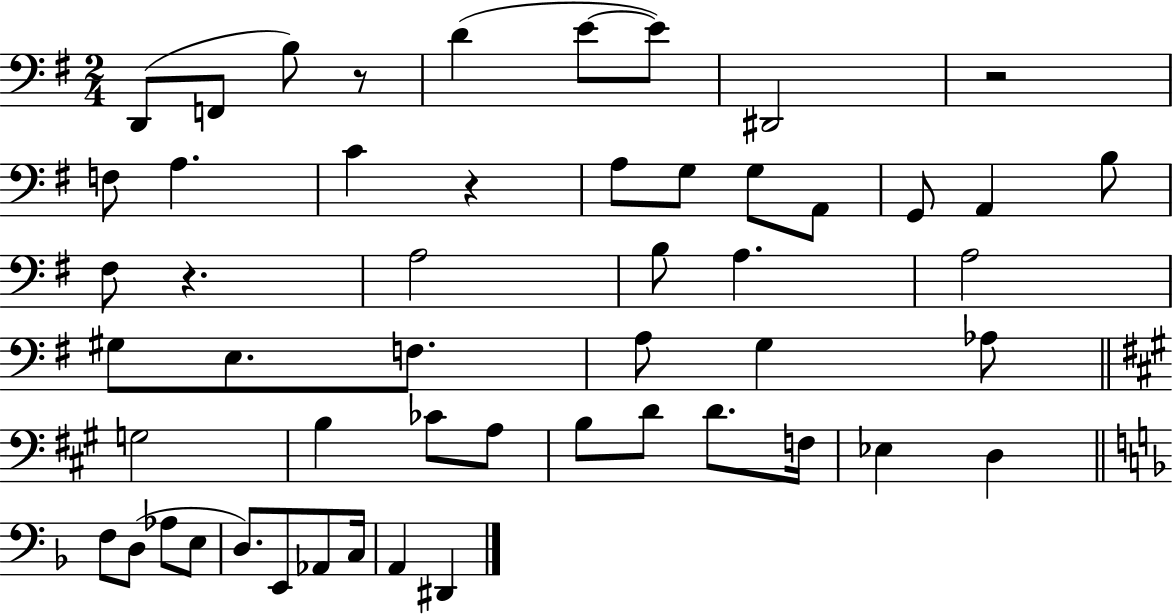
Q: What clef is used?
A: bass